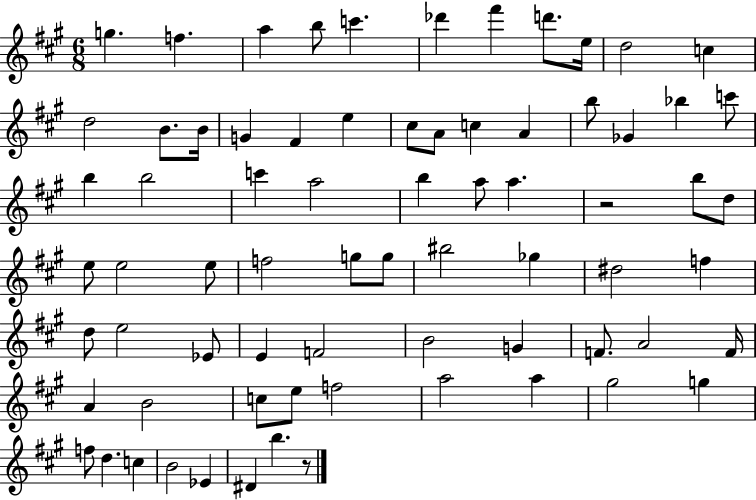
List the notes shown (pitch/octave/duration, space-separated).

G5/q. F5/q. A5/q B5/e C6/q. Db6/q F#6/q D6/e. E5/s D5/h C5/q D5/h B4/e. B4/s G4/q F#4/q E5/q C#5/e A4/e C5/q A4/q B5/e Gb4/q Bb5/q C6/e B5/q B5/h C6/q A5/h B5/q A5/e A5/q. R/h B5/e D5/e E5/e E5/h E5/e F5/h G5/e G5/e B#5/h Gb5/q D#5/h F5/q D5/e E5/h Eb4/e E4/q F4/h B4/h G4/q F4/e. A4/h F4/s A4/q B4/h C5/e E5/e F5/h A5/h A5/q G#5/h G5/q F5/e D5/q. C5/q B4/h Eb4/q D#4/q B5/q. R/e